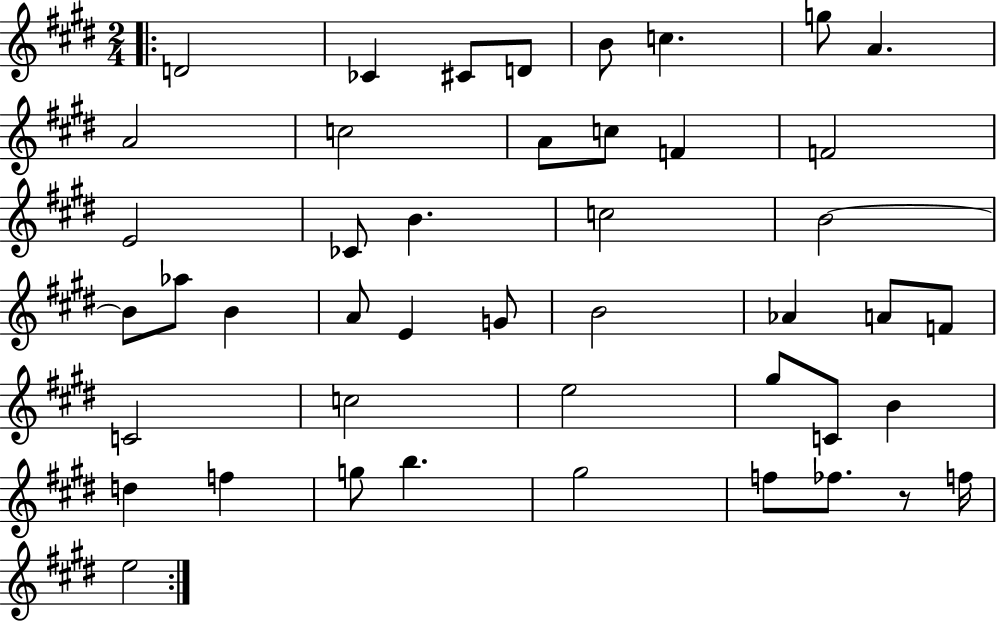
{
  \clef treble
  \numericTimeSignature
  \time 2/4
  \key e \major
  \repeat volta 2 { \bar ".|:" d'2 | ces'4 cis'8 d'8 | b'8 c''4. | g''8 a'4. | \break a'2 | c''2 | a'8 c''8 f'4 | f'2 | \break e'2 | ces'8 b'4. | c''2 | b'2~ | \break b'8 aes''8 b'4 | a'8 e'4 g'8 | b'2 | aes'4 a'8 f'8 | \break c'2 | c''2 | e''2 | gis''8 c'8 b'4 | \break d''4 f''4 | g''8 b''4. | gis''2 | f''8 fes''8. r8 f''16 | \break e''2 | }
}